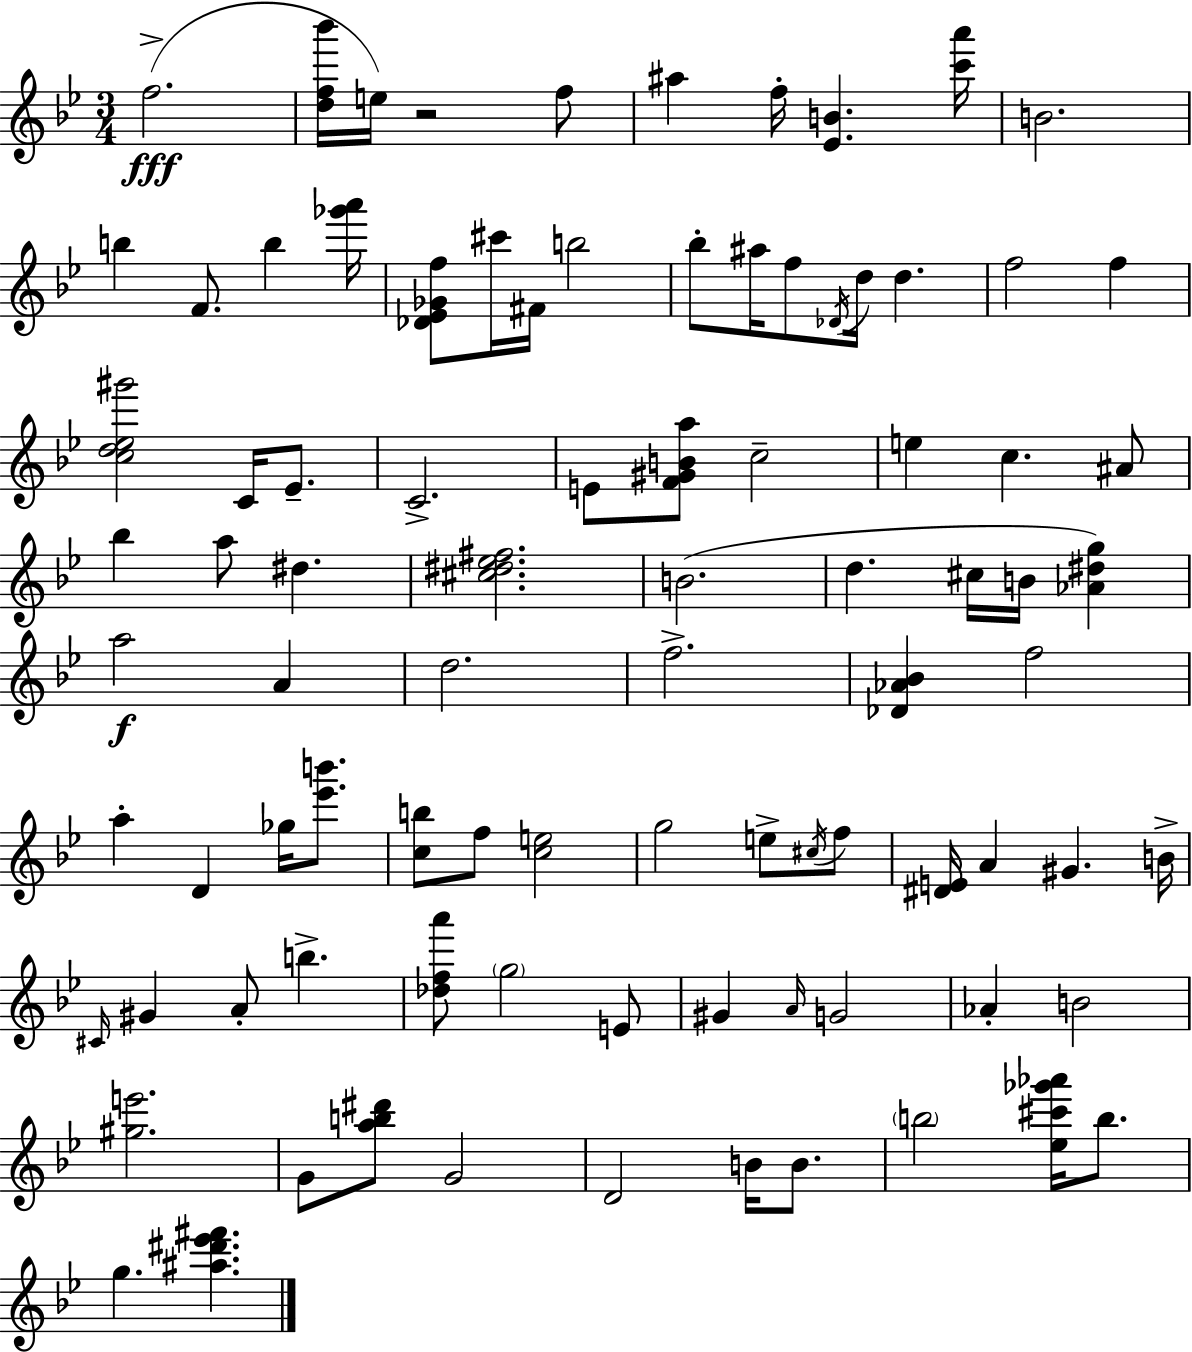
{
  \clef treble
  \numericTimeSignature
  \time 3/4
  \key bes \major
  f''2.->(\fff | <d'' f'' bes'''>16 e''16) r2 f''8 | ais''4 f''16-. <ees' b'>4. <c''' a'''>16 | b'2. | \break b''4 f'8. b''4 <ges''' a'''>16 | <des' ees' ges' f''>8 cis'''16 fis'16 b''2 | bes''8-. ais''16 f''8 \acciaccatura { des'16 } d''16 d''4. | f''2 f''4 | \break <c'' d'' ees'' gis'''>2 c'16 ees'8.-- | c'2.-> | e'8 <f' gis' b' a''>8 c''2-- | e''4 c''4. ais'8 | \break bes''4 a''8 dis''4. | <cis'' dis'' ees'' fis''>2. | b'2.( | d''4. cis''16 b'16 <aes' dis'' g''>4) | \break a''2\f a'4 | d''2. | f''2.-> | <des' aes' bes'>4 f''2 | \break a''4-. d'4 ges''16 <ees''' b'''>8. | <c'' b''>8 f''8 <c'' e''>2 | g''2 e''8-> \acciaccatura { cis''16 } f''8 | <dis' e'>16 a'4 gis'4. b'16-> | \break \grace { cis'16 } gis'4 a'8-. b''4.-> | <des'' f'' a'''>8 \parenthesize g''2 e'8 | gis'4 \grace { a'16 } g'2 | aes'4-. b'2 | \break <gis'' e'''>2. | g'8 <a'' b'' dis'''>8 g'2 | d'2 b'16 b'8. | \parenthesize b''2 <ees'' cis''' ges''' aes'''>16 b''8. | \break g''4. <ais'' dis''' ees''' fis'''>4. | \bar "|."
}